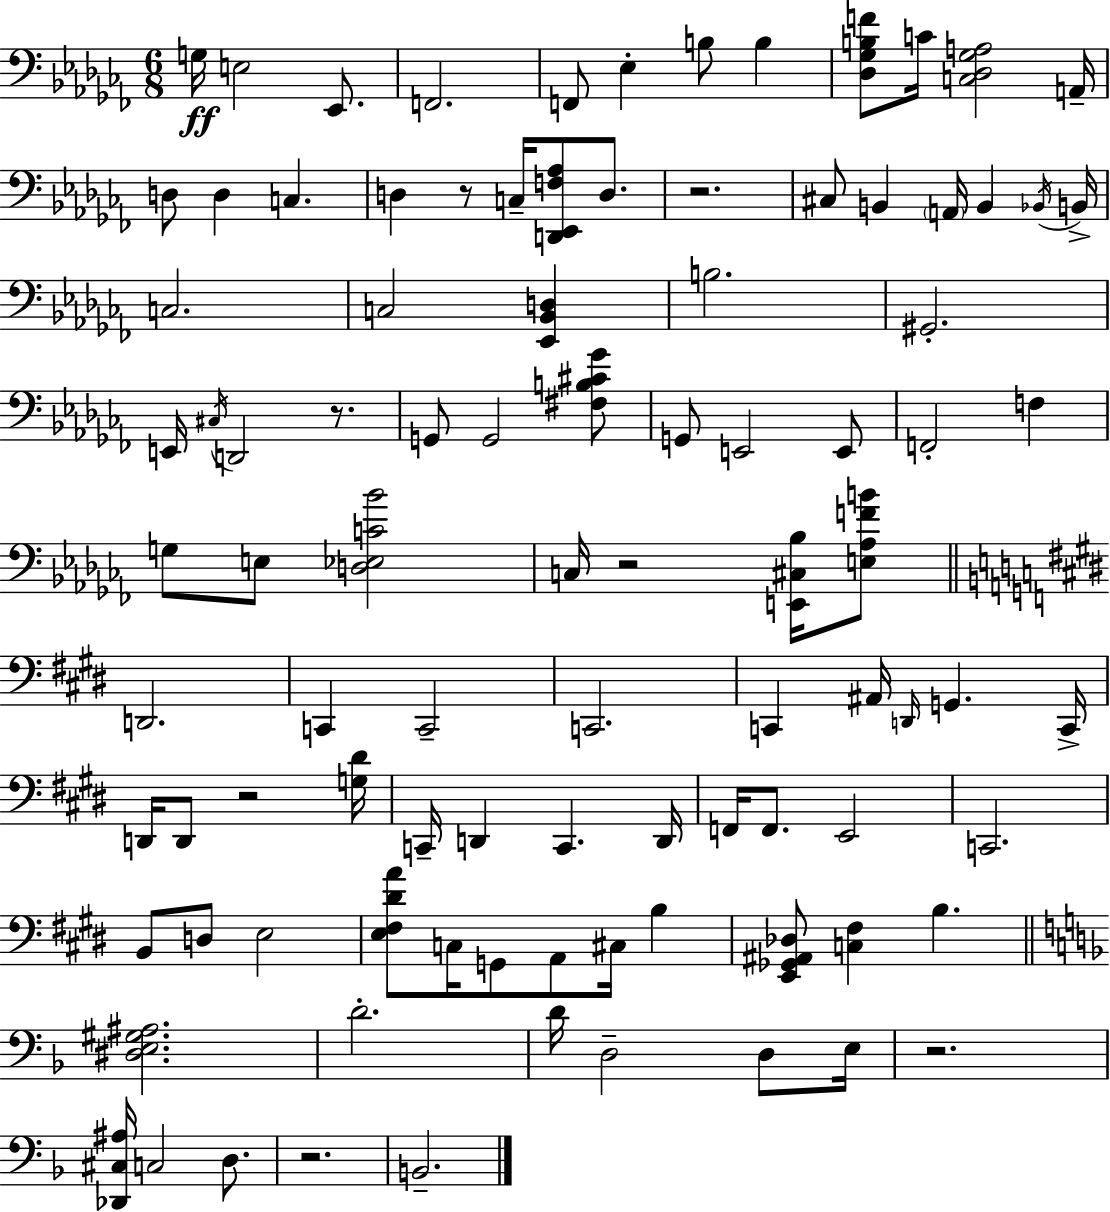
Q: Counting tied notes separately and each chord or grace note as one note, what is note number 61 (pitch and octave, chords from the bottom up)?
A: D2